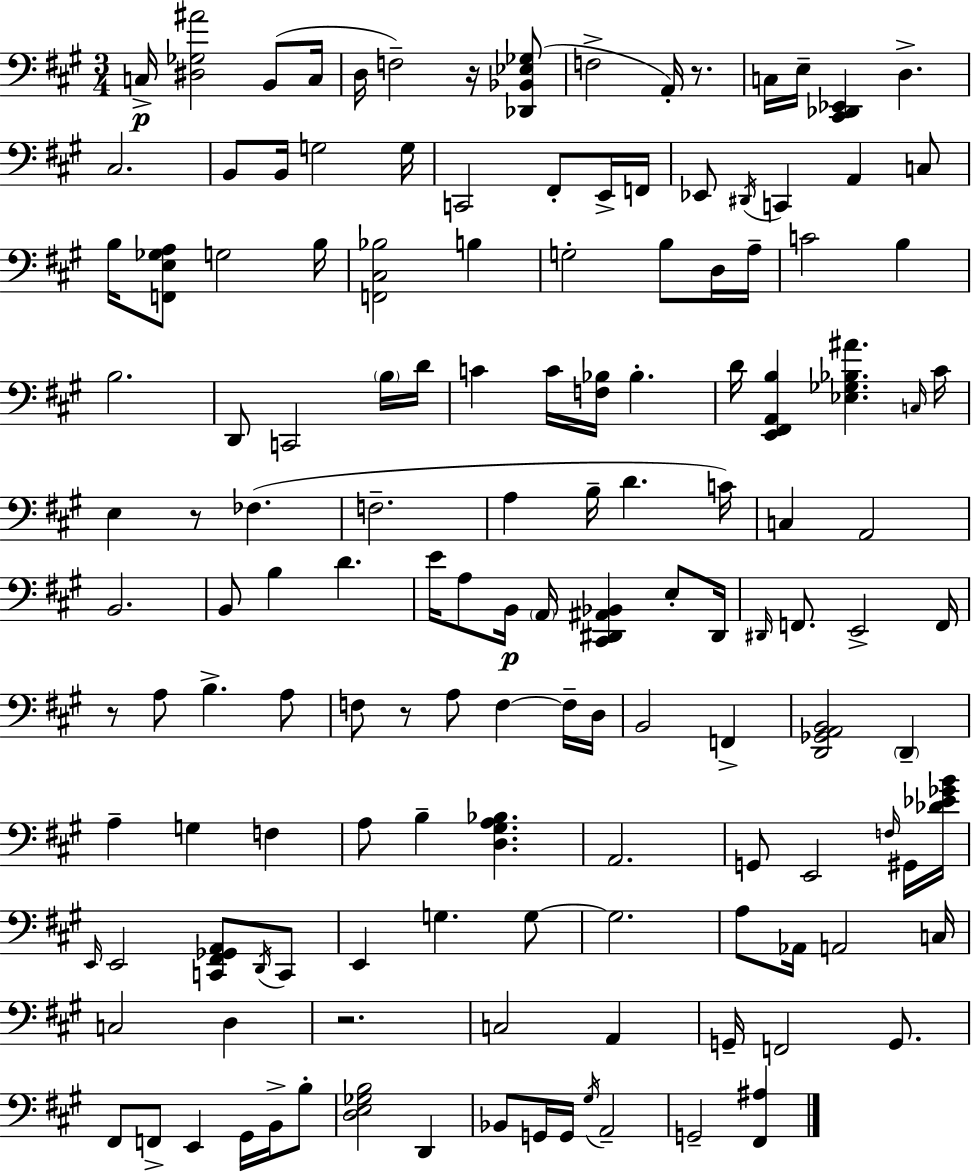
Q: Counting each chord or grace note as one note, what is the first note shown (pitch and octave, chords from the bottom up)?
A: C3